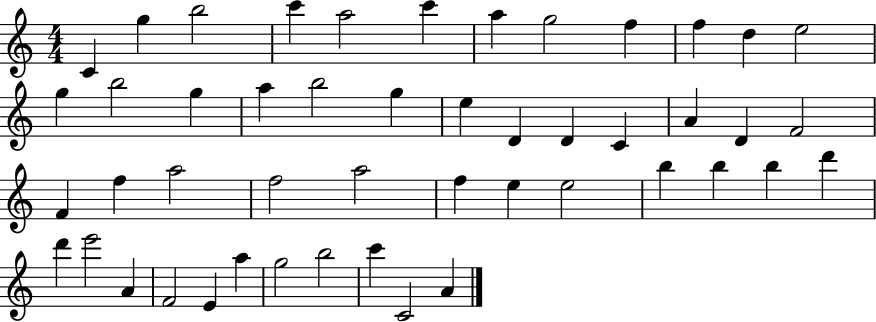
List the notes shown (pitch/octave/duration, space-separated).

C4/q G5/q B5/h C6/q A5/h C6/q A5/q G5/h F5/q F5/q D5/q E5/h G5/q B5/h G5/q A5/q B5/h G5/q E5/q D4/q D4/q C4/q A4/q D4/q F4/h F4/q F5/q A5/h F5/h A5/h F5/q E5/q E5/h B5/q B5/q B5/q D6/q D6/q E6/h A4/q F4/h E4/q A5/q G5/h B5/h C6/q C4/h A4/q